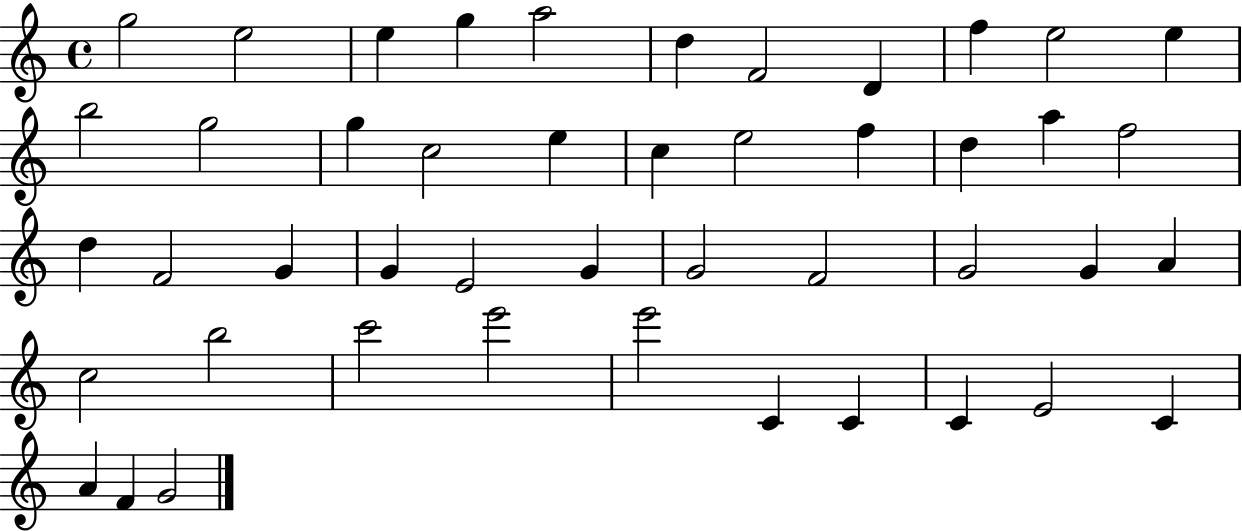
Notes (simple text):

G5/h E5/h E5/q G5/q A5/h D5/q F4/h D4/q F5/q E5/h E5/q B5/h G5/h G5/q C5/h E5/q C5/q E5/h F5/q D5/q A5/q F5/h D5/q F4/h G4/q G4/q E4/h G4/q G4/h F4/h G4/h G4/q A4/q C5/h B5/h C6/h E6/h E6/h C4/q C4/q C4/q E4/h C4/q A4/q F4/q G4/h